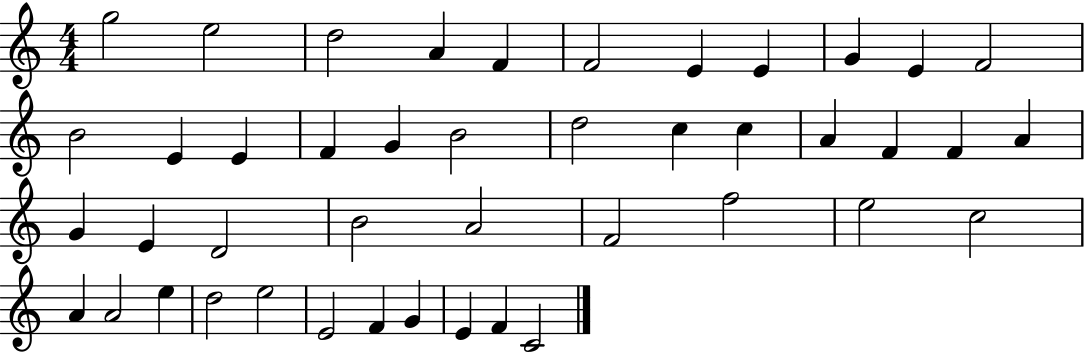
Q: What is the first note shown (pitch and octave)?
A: G5